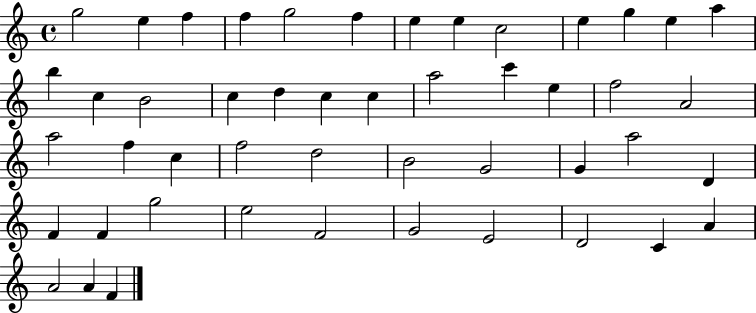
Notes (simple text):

G5/h E5/q F5/q F5/q G5/h F5/q E5/q E5/q C5/h E5/q G5/q E5/q A5/q B5/q C5/q B4/h C5/q D5/q C5/q C5/q A5/h C6/q E5/q F5/h A4/h A5/h F5/q C5/q F5/h D5/h B4/h G4/h G4/q A5/h D4/q F4/q F4/q G5/h E5/h F4/h G4/h E4/h D4/h C4/q A4/q A4/h A4/q F4/q